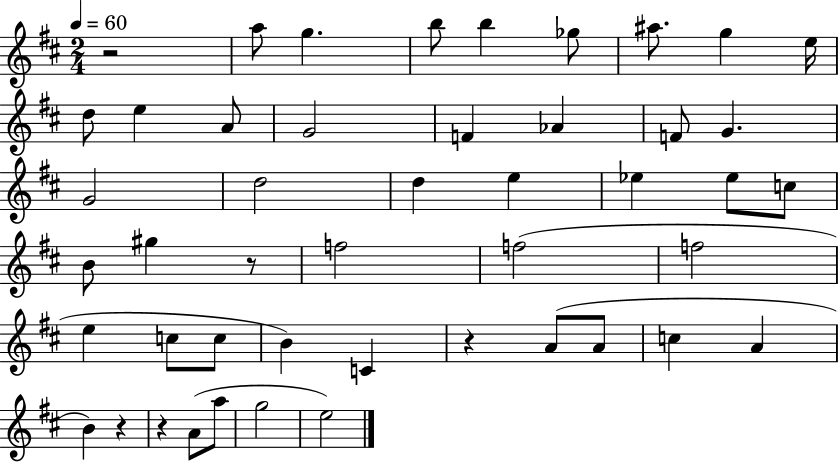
X:1
T:
M:2/4
L:1/8
Q:1/4=60
K:D
z4 | a g3 | b b2 _g | ^a3/2 g2 e/2 |
d e2 A | G4 | =F2 _A2 | =F G3 |
G4 | d4 | d2 e2 | _e2 _e =c |
B ^g2 z | =f4 | (=f4 | =f4 |
e2 =c =c | B2) =C2 | z2 (A A | =c2 A2 |
B2) z2 | z2 (A a | g4 | e4) |]